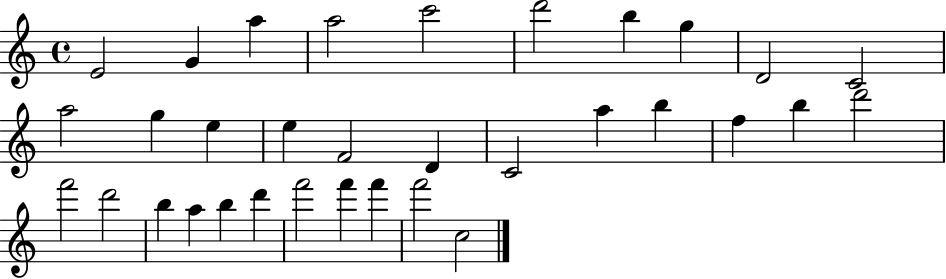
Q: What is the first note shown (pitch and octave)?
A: E4